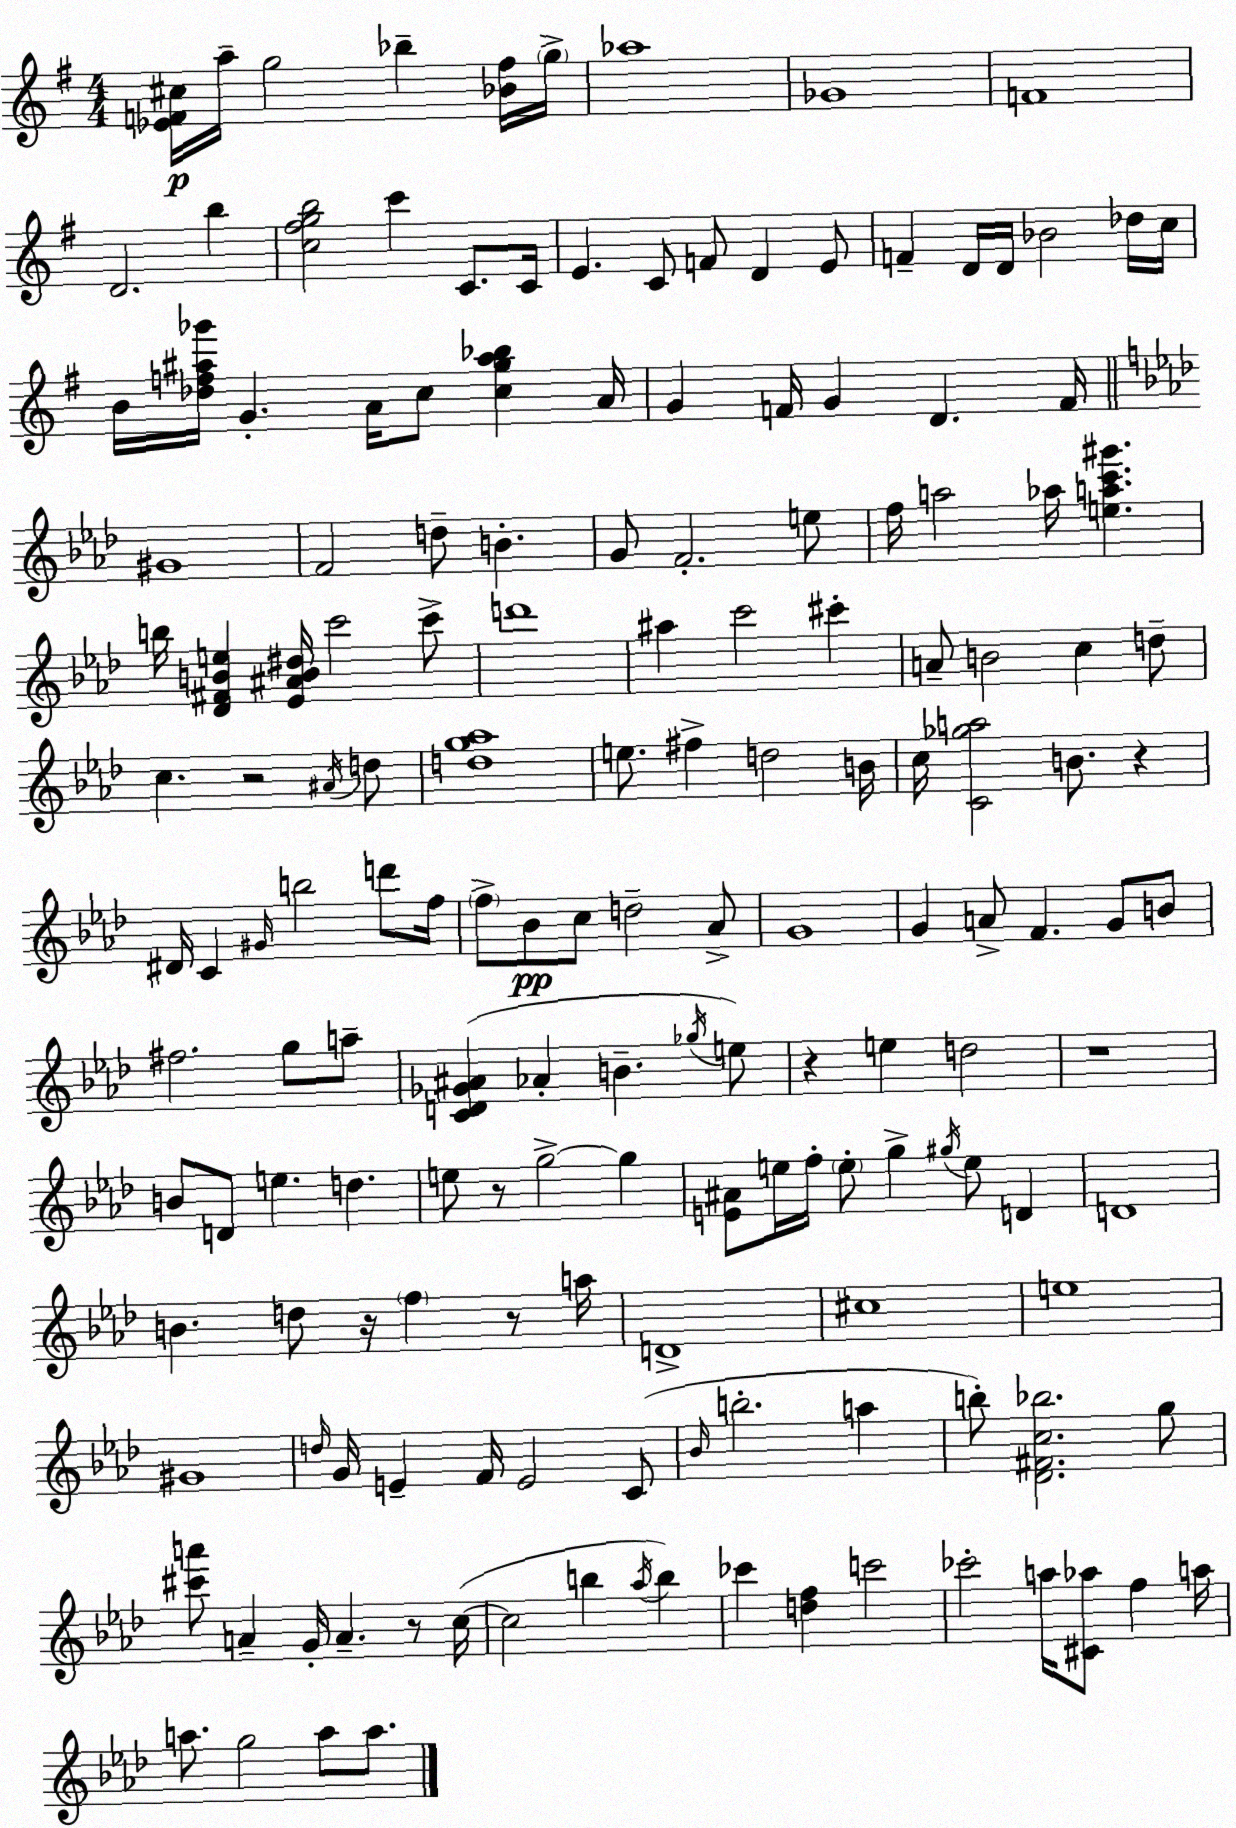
X:1
T:
M:4/4
L:1/8
K:Em
!p![_E=F^c]/2 !tenuto!a/2 g4 !tenuto!_b2 [_B^f]/2 !accent!g/2 | _a8 | _G8 | =F8 |
D6 b2 | [cfgb]4 c'2 C3/2 C/2 | E3 C =F D2 E | !tenuto!=F2 D/2 D/2 _B4 _d/2 c/2 |
B/2 [_d=f^a_g']/2 .=G3 =A/2 c [c=g^a_b]2 =A/2 | G2 =F/2 G2 D3 =F/2 ||
K:Ab
^G8 | F4 !tenuto!=d .=B3 | G .F6 =e | f/2 =a4 _a/2 [=e=ac'^g']3 |
=b/2 [D^F=B=e]2 [_E^A=B^d]/2 c'4 !accent!c' | =d'8 | ^a2 c'4 .^c'2 | !tenuto!=A =B4 c2 !tenuto!=d |
c3 z4 {/^A/2} =d | [=dga]8 | =e3/2 !accent!^f2 =d4 =B/2 | c/2 [C_g=a]4 =B3/2 z2 |
^D/2 C2 {^G/2} =b4 =d' f/2 | !accent!f !pp!B c !tenuto!=d4 !accent!A | G8 | G2 !accent!=A F3 G =B |
^f6 g !tenuto!=a | ([C=D_G^A]2 ._A2 !tenuto!=B3 {/_g/2} =e) | z2 =e2 =d4 | z8 |
=B =D =e3 =d3 | =e z !accent!g4- g2 | [=E^A] =e/2 .f/2 .=e !accent!g2 {/^g/2} =e =D2 | =D8 |
=B3 =d z/2 f2 z =a/2 | !accent!=D8 | ^c8 | =e8 |
^G8 | {=d/2} G/2 !tenuto!=E2 F/2 =E4 (C | {B/2} .=b6 =a2 | .=b) [D^Fc_b]6 g |
[^c'=a'] !tenuto!=A2 .G/2 !tenuto!=A3 z (=c/2- | c4 =b2 {/a/2} =b2) | _c'2 [=df]2 =c'4 | ._c'4 =a/2 [^C_a] f2 =a/2 |
=a3/2 g4 =a =a3/2 |]